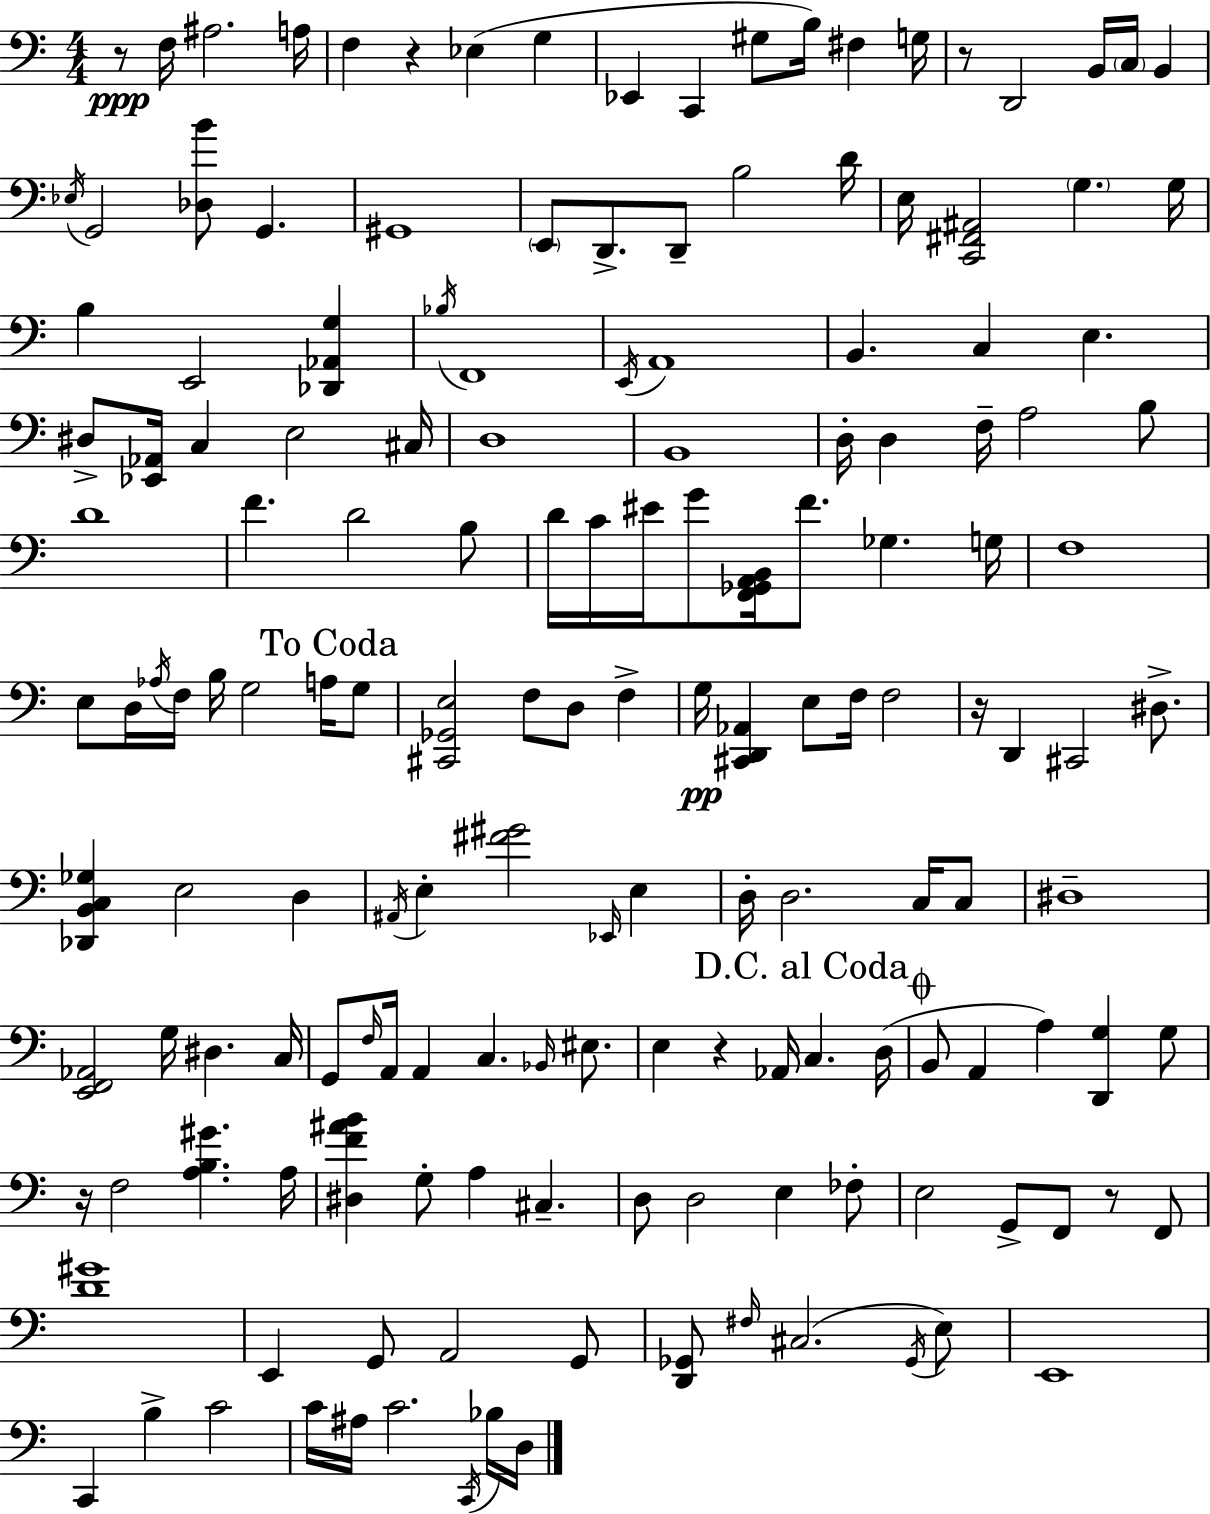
X:1
T:
M:4/4
L:1/8
K:C clef=bass
!ppp!z F,/2 ^A,6 =A,/2 | F,2 z2 (_E,2 G,2 | _E,,2 C,,2 ^G, B,/2) ^F,2 =G,/2 | z D,,4 B,,/2 C,/2 B,,2 |
{/_E,/2} G,,4 [_D,B] G,,3 | ^G,,8 | E,, !accent!D,,3/2 !tenuto!D,, B,4 D/2 | E,/2 [C,,^F,,^A,,]4 G,3 G,/2 |
B,2 E,,4 [_D,,_A,,G,]2 | {/_B,/2} F,,8 | {/E,,/2} A,,8 | B,,3 C,2 E,3 |
!accent!^D, [_E,,_A,,]/2 C,2 =E,4 ^C,/2 | D,8 | B,,8 | .D,/2 D,2 !tenuto!F,/2 A,4 B, |
D8 | F3 D4 B, | D/2 C/2 ^E/2 G [F,,_G,,A,,B,,]/2 F3/2 _G,3 =G,/2 | F,8 |
E, D,/2 {/_A,/2} F,/2 B,/2 G,4 =A,/2 G, "^To Coda"| [^C,,_G,,E,]4 F, D, !accent!F,2 | !pp!G,/2 [^C,,D,,_A,,]2 E, F,/2 F,4 | z/2 D,,2 ^C,,4 !accent!^D,3/2 |
[_D,,B,,C,_G,]2 E,4 =D,2 | {/^A,,/2} .E,2 [^F^G]4 {_E,,/2} =E,2 | .D,/2 D,6 C,/2 C, | !tenuto!^D,8 |
[E,,F,,_A,,]4 G,/2 ^D,3 C,/2 | G,, {F,/2} A,,/2 A,,2 C,3 {_B,,/2} ^E,3/2 | E,2 z2 _A,,/2 C,3 (D,/2 "^D.C. al Coda"| !coda!B,, A,,2 A,2) [D,,G,]2 G, |
z/2 F,4 [A,B,^G]3 A,/2 | [^D,F^AB]2 .G, =A,2 !tenuto!^C,3 | D, D,4 E,2 ._F, | E,4 !accent!G,, F,, z F,, |
[D^G]8 | E,,2 G,, A,,4 G,, | [D,,_G,,] {^F,/2} (^C,6 {/_G,,/2} E,) | E,,8 |
C,,2 !accent!B,2 C4 | C/2 ^A,/2 C6 {/C,,/2} _B,/2 D,/2 |]